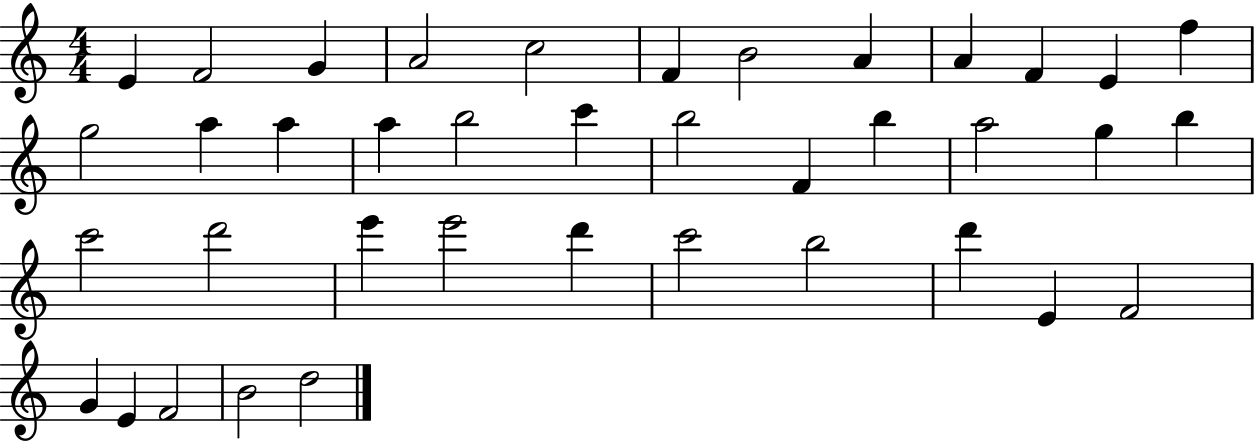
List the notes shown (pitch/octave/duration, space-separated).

E4/q F4/h G4/q A4/h C5/h F4/q B4/h A4/q A4/q F4/q E4/q F5/q G5/h A5/q A5/q A5/q B5/h C6/q B5/h F4/q B5/q A5/h G5/q B5/q C6/h D6/h E6/q E6/h D6/q C6/h B5/h D6/q E4/q F4/h G4/q E4/q F4/h B4/h D5/h